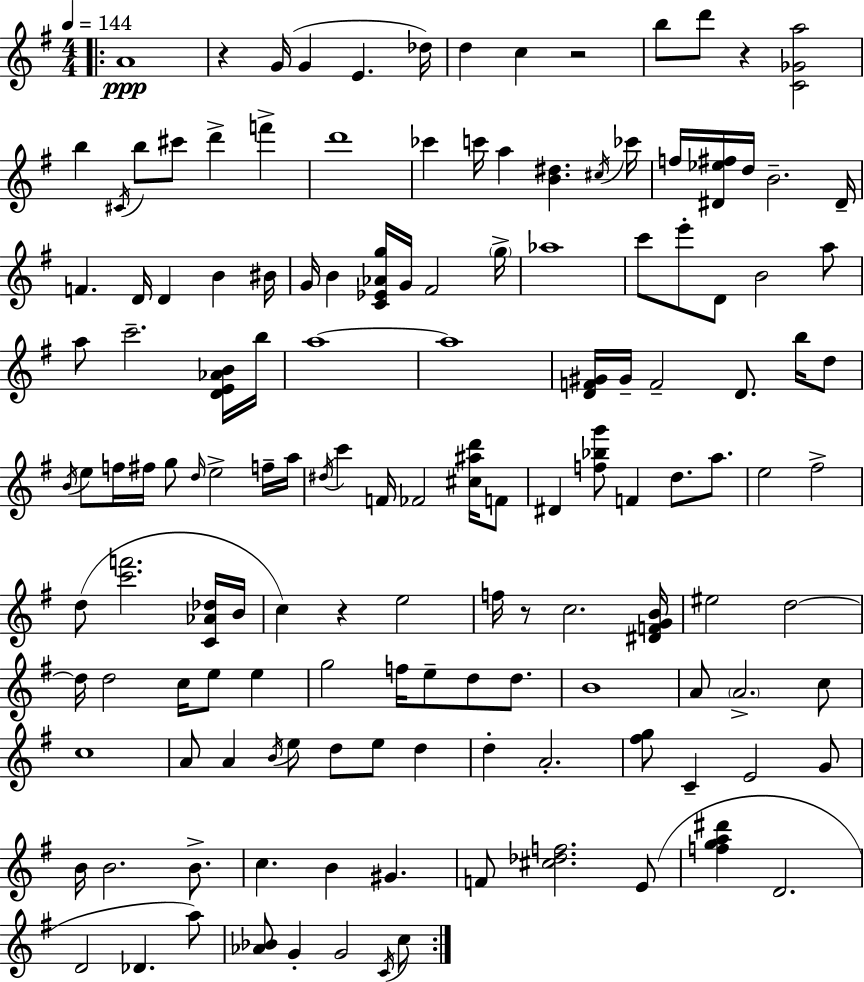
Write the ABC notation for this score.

X:1
T:
M:4/4
L:1/8
Q:1/4=144
K:G
|: !ppp!A8 | z2 (G/2 G2 E3 _d/2) | d2 c2 z4 | b d' z2 [C_Ga]4 |
b2 {/^C/2} b ^c' !accent!d'2 !accent!=f'2 | d'8 | _c'2 =c'/2 a2 [B^d]3 {/^c/2} _c'/2 | =f/2 [^D_e^f]/2 =d/2 !tenuto!B6 !tenuto!^D/2 |
=F3 D/2 D2 B2 ^B/2 | G/2 B2 [C_E_Ag]/2 G/2 F4 !accent!g/2 | _a8 | c' .e' D B4 a |
a !tenuto!c'6 [DE_AB]/2 b/2 | a8- | a8 | [D=F^G]/2 !tenuto!^G/2 !tenuto!=F4 D3/2 b/2 d |
{/B/2} e =f/2 ^f/2 g {d/2} !accent!e4 !tenuto!=f/2 a/2 | {/^d/2} c'2 =F/2 _F4 [^c^a=d']/2 =F | ^D2 [=f_bg'] =F2 =d3/2 a3/2 | e4 !accent!f4 |
(d [c'=f']6 [C_A_d]/2 B/2 | c2) z2 e4 | =f/2 z c6 [^D=FGB]/2 | ^e4 d4- |
d/2 d4 c/2 e e2 | g4 =f/2 !tenuto!e d d3/2 | B8 | A !accent!A6 c |
c8 | A A2 {/B/2} e d e d2 | .d2 .A6 | [fg] !tenuto!C2 E4 G |
B/2 B6 !accent!B3/2 | c3 B2 ^G3 | =F [^c_d=f]6 (E | [=fga^d']2 =D6 |
D4 _D3 a) | [_A_B] .G2 G4 {/C/2} c :|